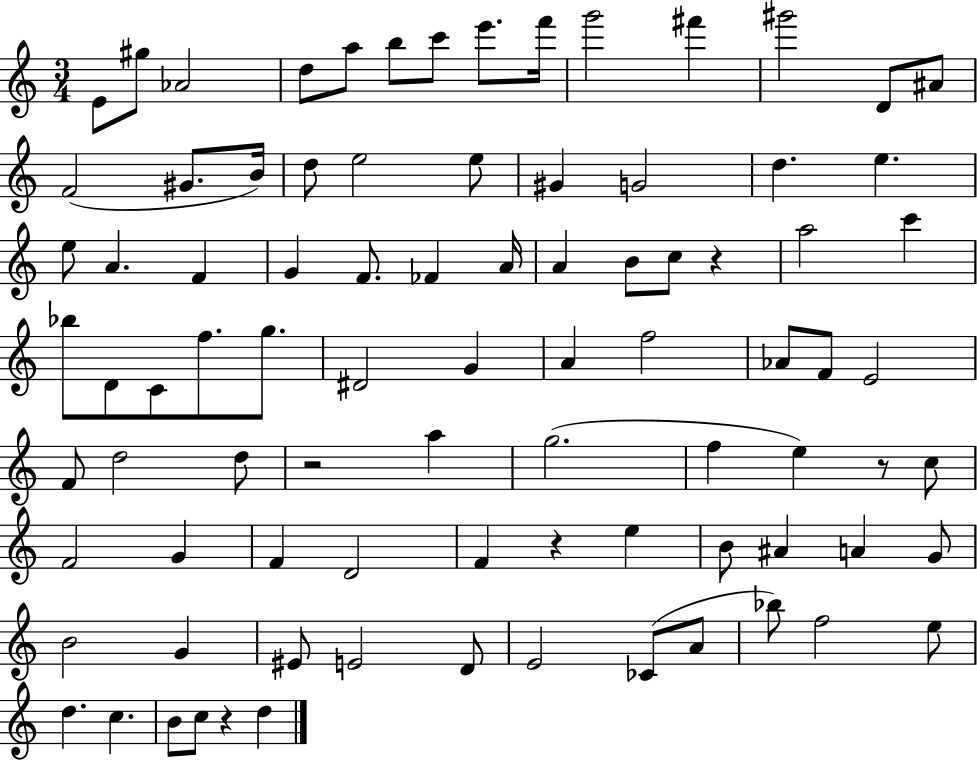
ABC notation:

X:1
T:
M:3/4
L:1/8
K:C
E ^g _A4 | d a b c' e'3/2 f'/2 | g'4 ^f'2 | ^g'4 D ^A |
(F4 ^G3/2 B/2) | d e4 e | ^G2 =G4 | d3 e3 |
e A3 F2 | G2 F3/2 _F2 A/2 | A2 B c z2 | a4 c'2 |
_b D C f3/2 g3/2 | ^D4 G2 | A2 f4 | _A F E4 |
F d4 d | z4 a2 | (g6 | f2 e2) z c |
F4 G2 | F2 D4 | F2 z2 e2 | B ^A2 =A2 G |
B4 G2 | ^E =E4 D | E4 (_C A | _b) f4 e |
d3 c3 | B c z2 d2 |]